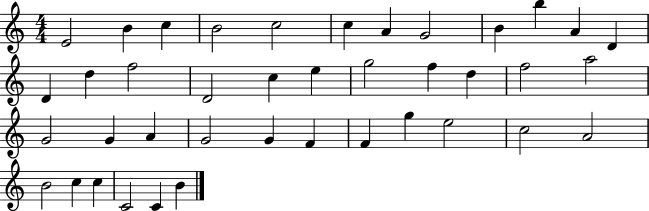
E4/h B4/q C5/q B4/h C5/h C5/q A4/q G4/h B4/q B5/q A4/q D4/q D4/q D5/q F5/h D4/h C5/q E5/q G5/h F5/q D5/q F5/h A5/h G4/h G4/q A4/q G4/h G4/q F4/q F4/q G5/q E5/h C5/h A4/h B4/h C5/q C5/q C4/h C4/q B4/q